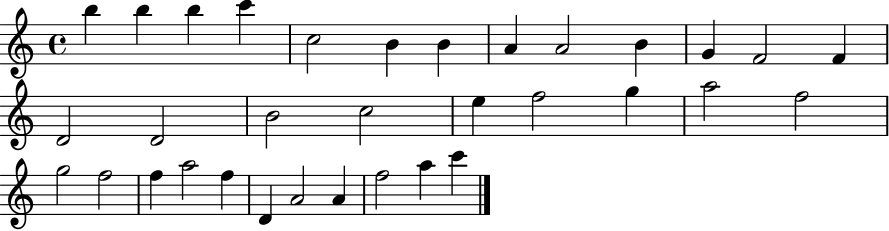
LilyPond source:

{
  \clef treble
  \time 4/4
  \defaultTimeSignature
  \key c \major
  b''4 b''4 b''4 c'''4 | c''2 b'4 b'4 | a'4 a'2 b'4 | g'4 f'2 f'4 | \break d'2 d'2 | b'2 c''2 | e''4 f''2 g''4 | a''2 f''2 | \break g''2 f''2 | f''4 a''2 f''4 | d'4 a'2 a'4 | f''2 a''4 c'''4 | \break \bar "|."
}